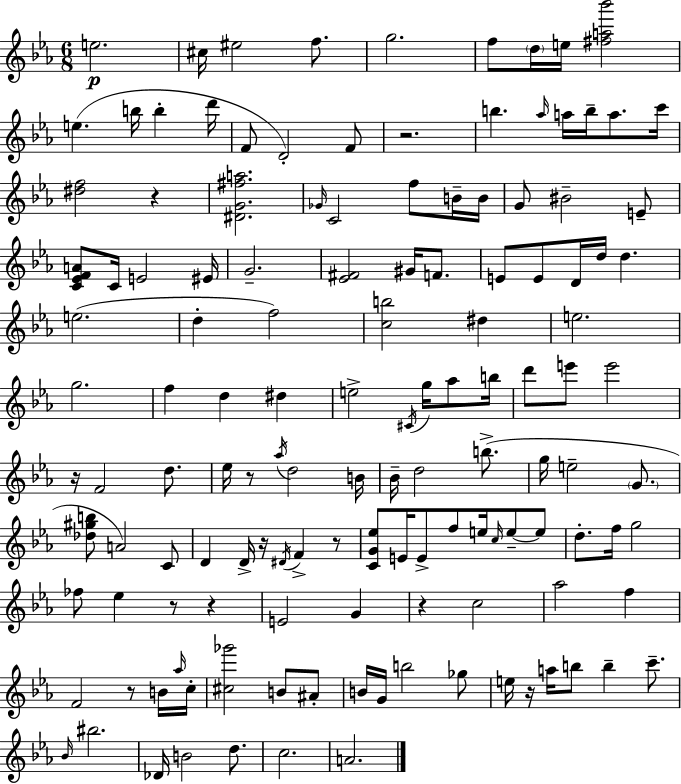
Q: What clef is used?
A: treble